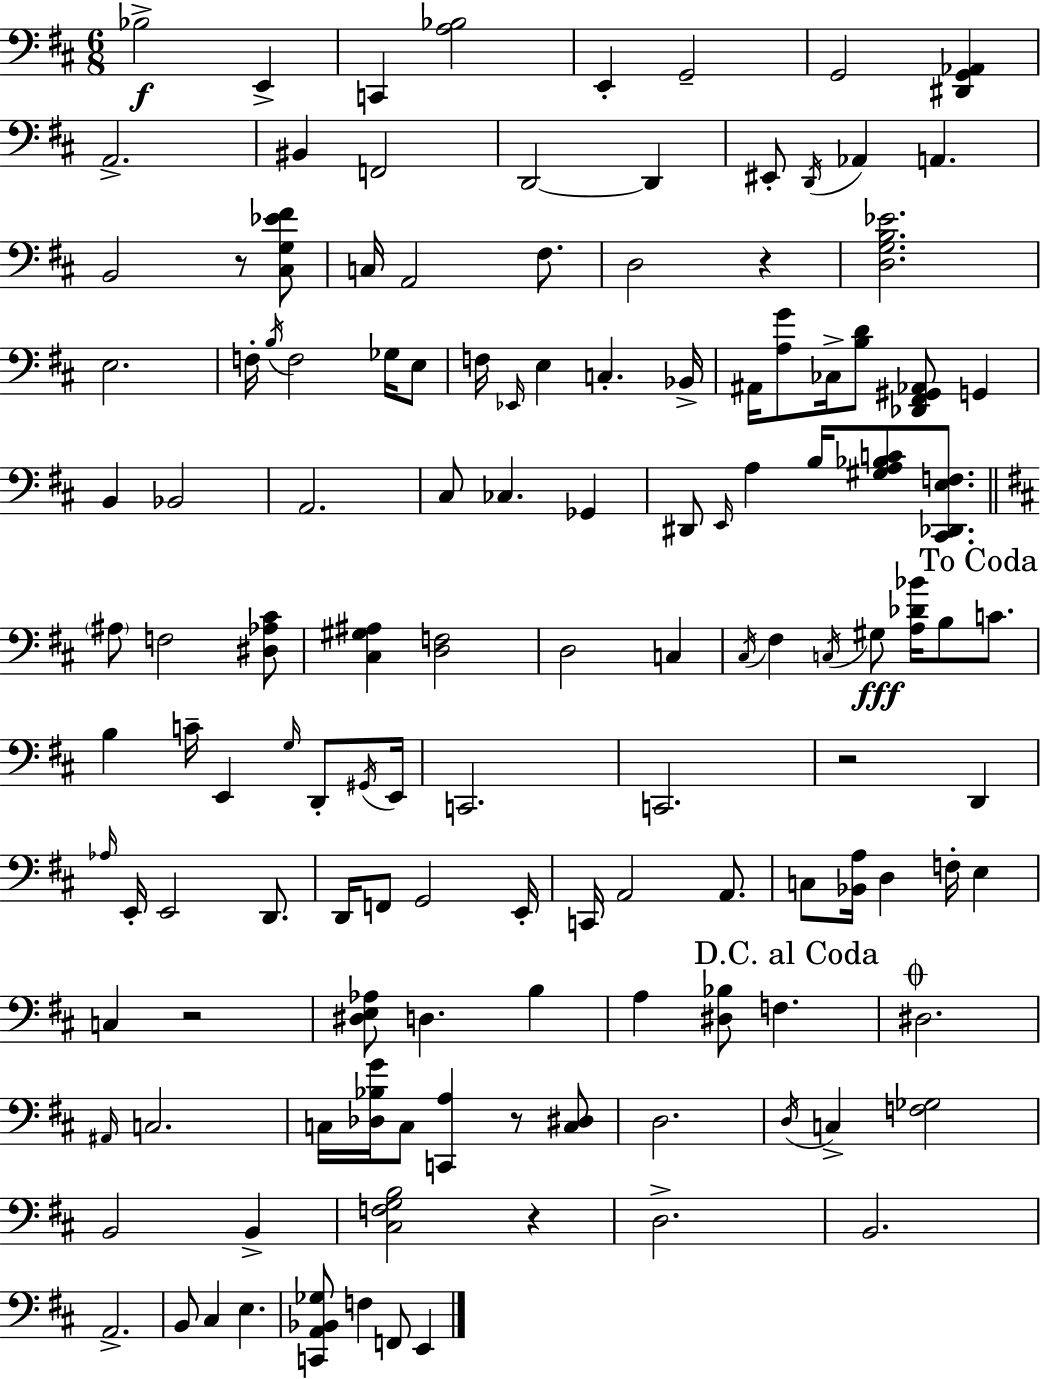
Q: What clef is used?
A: bass